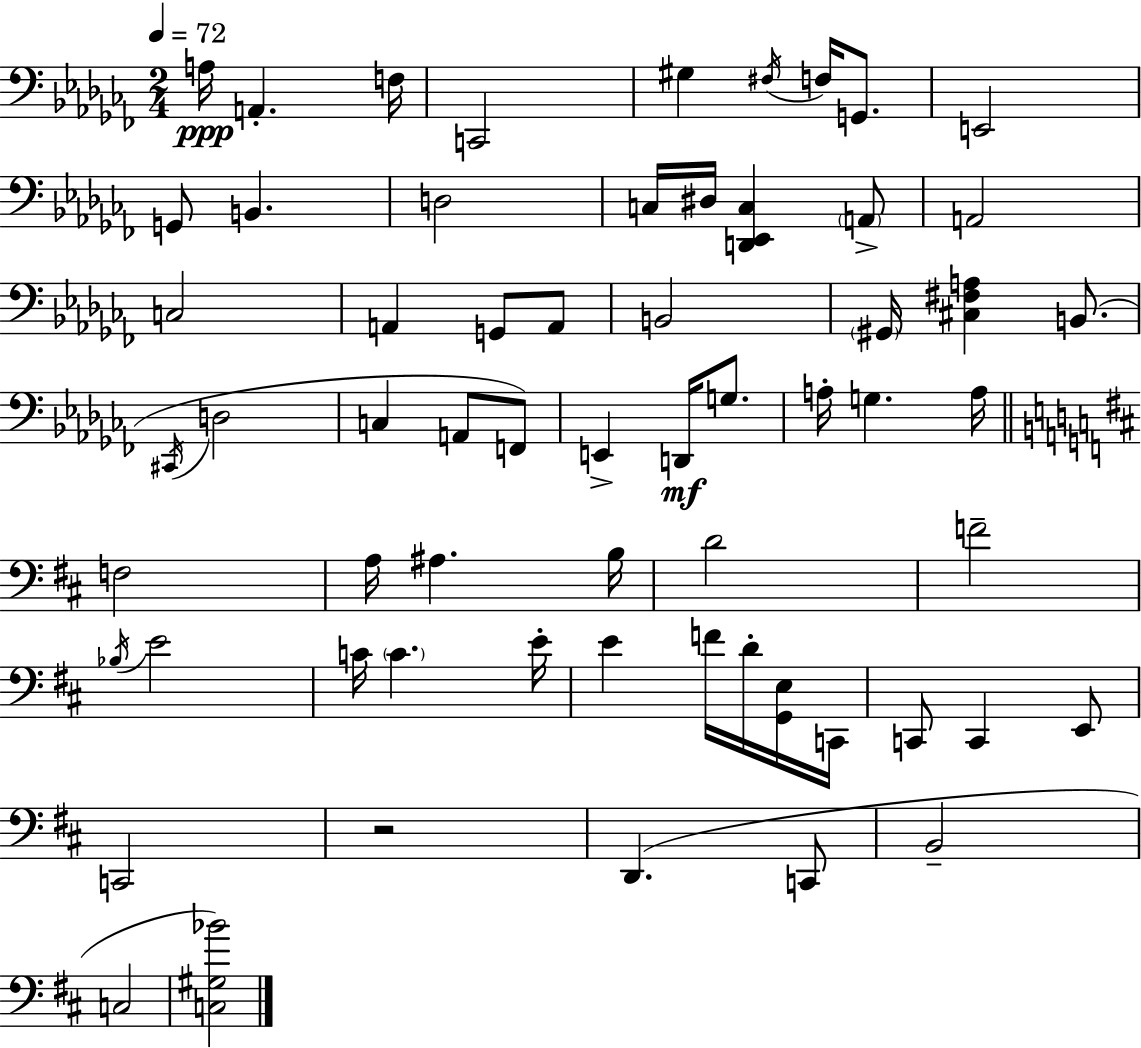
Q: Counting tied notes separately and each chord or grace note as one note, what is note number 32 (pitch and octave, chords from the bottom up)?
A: D2